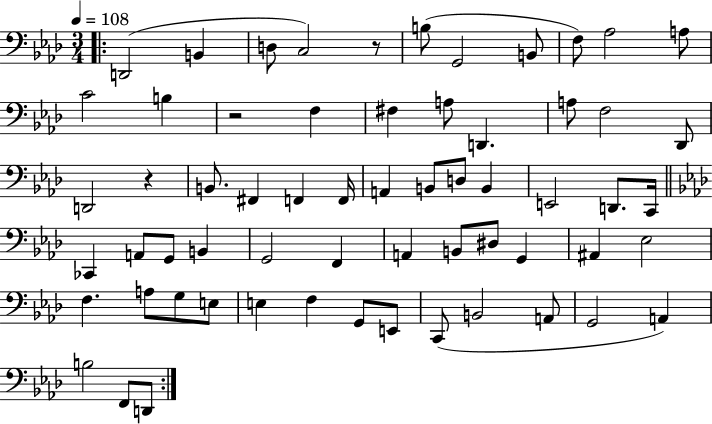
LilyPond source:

{
  \clef bass
  \numericTimeSignature
  \time 3/4
  \key aes \major
  \tempo 4 = 108
  \repeat volta 2 { \bar ".|:" d,2( b,4 | d8 c2) r8 | b8( g,2 b,8 | f8) aes2 a8 | \break c'2 b4 | r2 f4 | fis4 a8 d,4. | a8 f2 des,8 | \break d,2 r4 | b,8. fis,4 f,4 f,16 | a,4 b,8 d8 b,4 | e,2 d,8. c,16 | \break \bar "||" \break \key f \minor ces,4 a,8 g,8 b,4 | g,2 f,4 | a,4 b,8 dis8 g,4 | ais,4 ees2 | \break f4. a8 g8 e8 | e4 f4 g,8 e,8 | c,8( b,2 a,8 | g,2 a,4) | \break b2 f,8 d,8 | }
}